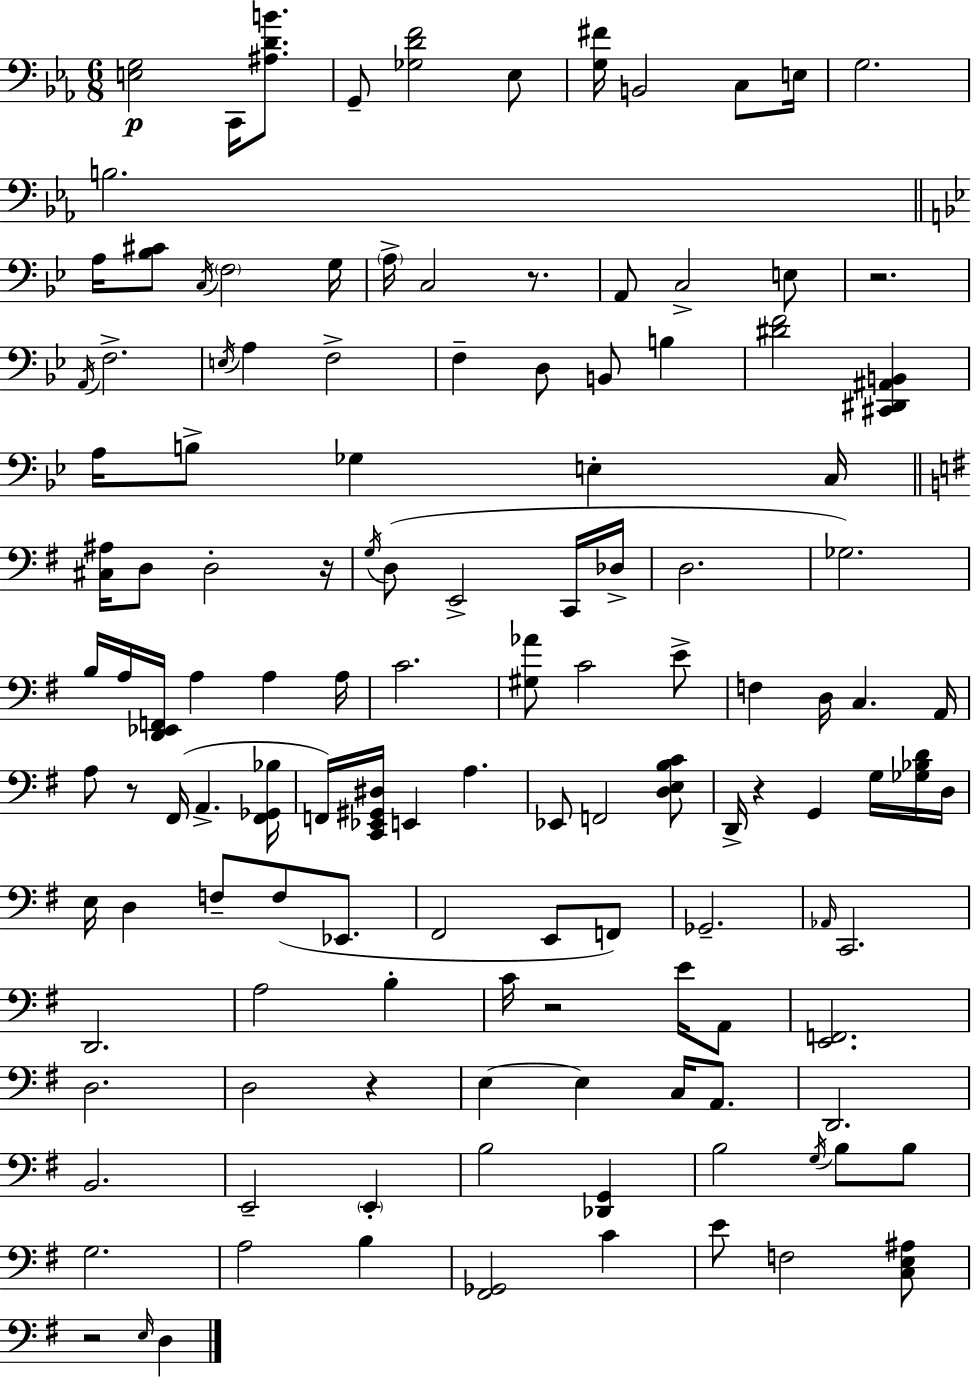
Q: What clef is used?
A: bass